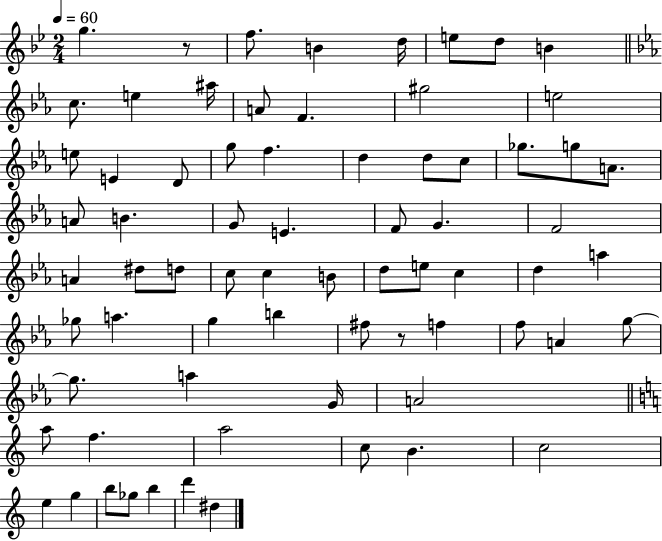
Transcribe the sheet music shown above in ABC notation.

X:1
T:
M:2/4
L:1/8
Q:1/4=60
K:Bb
g3 z | f3/2 =B2 d/2 | =e d =B2 ||
K:Cm
c3/2 =e2 ^a/2 | =A F3 | ^g4 | =e4 |
=e =E2 D | g f3 | d2 d c | _g3/2 =g =A3/2 |
=A =B3 | G =E3 | F G3 | F4 |
=A2 ^d =d | c c2 =B | d =e c2 | d2 =a2 |
_g =a3 | g2 =b2 | ^f z =f2 | f =A2 g- |
g3/2 =a2 G/2 | =A4 ||
K:Am
a f3 | a4 | c B3 | c4 |
e2 g2 | b _g b2 | d'2 ^d2 |]